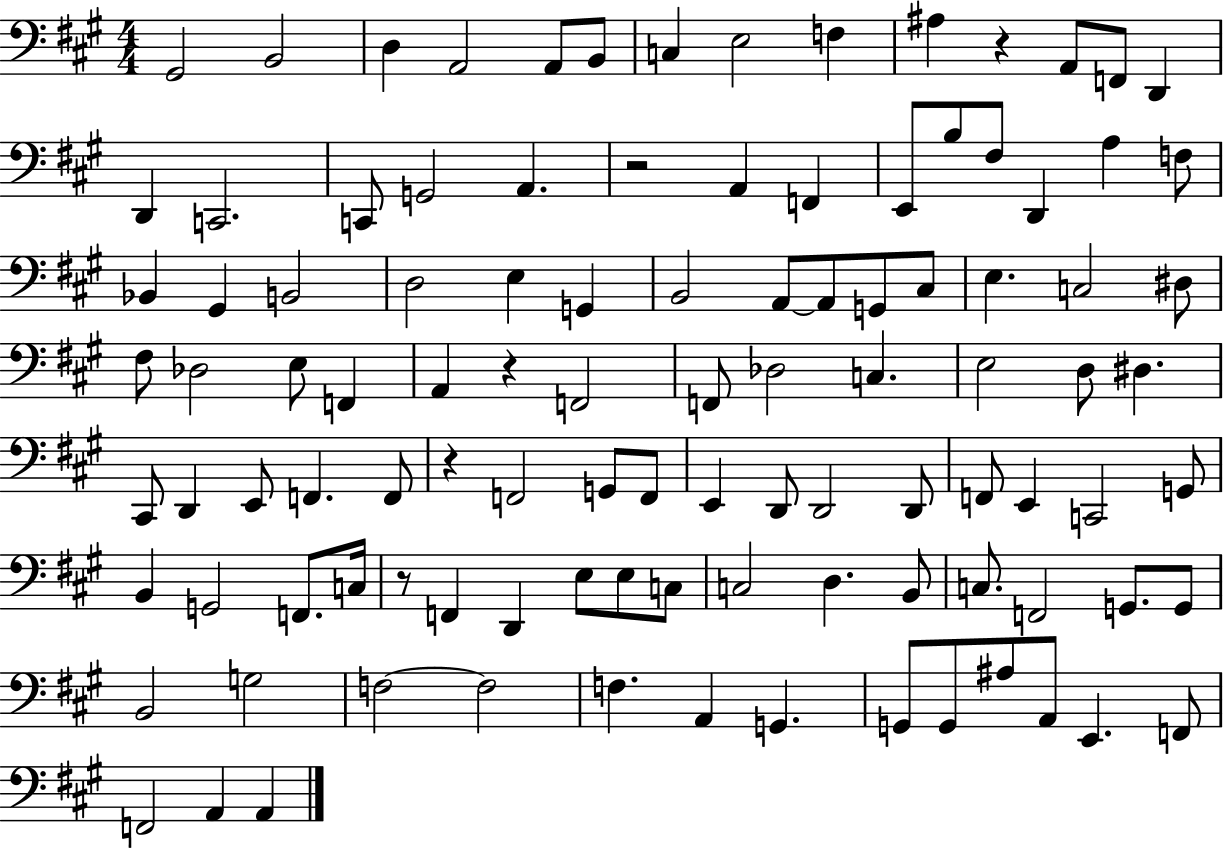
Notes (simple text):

G#2/h B2/h D3/q A2/h A2/e B2/e C3/q E3/h F3/q A#3/q R/q A2/e F2/e D2/q D2/q C2/h. C2/e G2/h A2/q. R/h A2/q F2/q E2/e B3/e F#3/e D2/q A3/q F3/e Bb2/q G#2/q B2/h D3/h E3/q G2/q B2/h A2/e A2/e G2/e C#3/e E3/q. C3/h D#3/e F#3/e Db3/h E3/e F2/q A2/q R/q F2/h F2/e Db3/h C3/q. E3/h D3/e D#3/q. C#2/e D2/q E2/e F2/q. F2/e R/q F2/h G2/e F2/e E2/q D2/e D2/h D2/e F2/e E2/q C2/h G2/e B2/q G2/h F2/e. C3/s R/e F2/q D2/q E3/e E3/e C3/e C3/h D3/q. B2/e C3/e. F2/h G2/e. G2/e B2/h G3/h F3/h F3/h F3/q. A2/q G2/q. G2/e G2/e A#3/e A2/e E2/q. F2/e F2/h A2/q A2/q